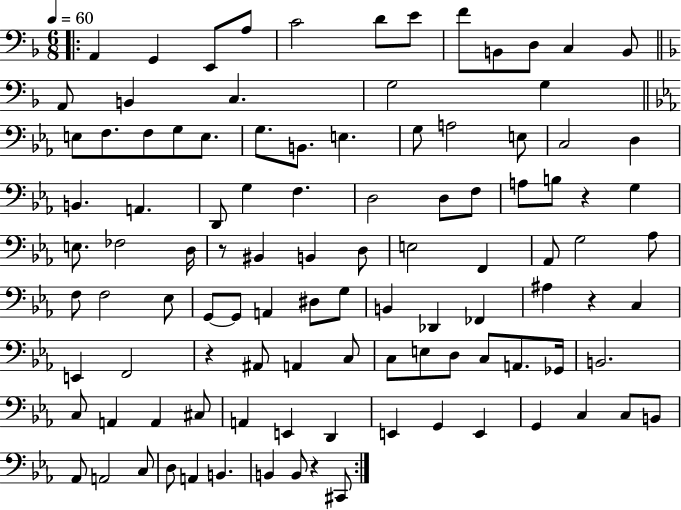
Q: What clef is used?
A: bass